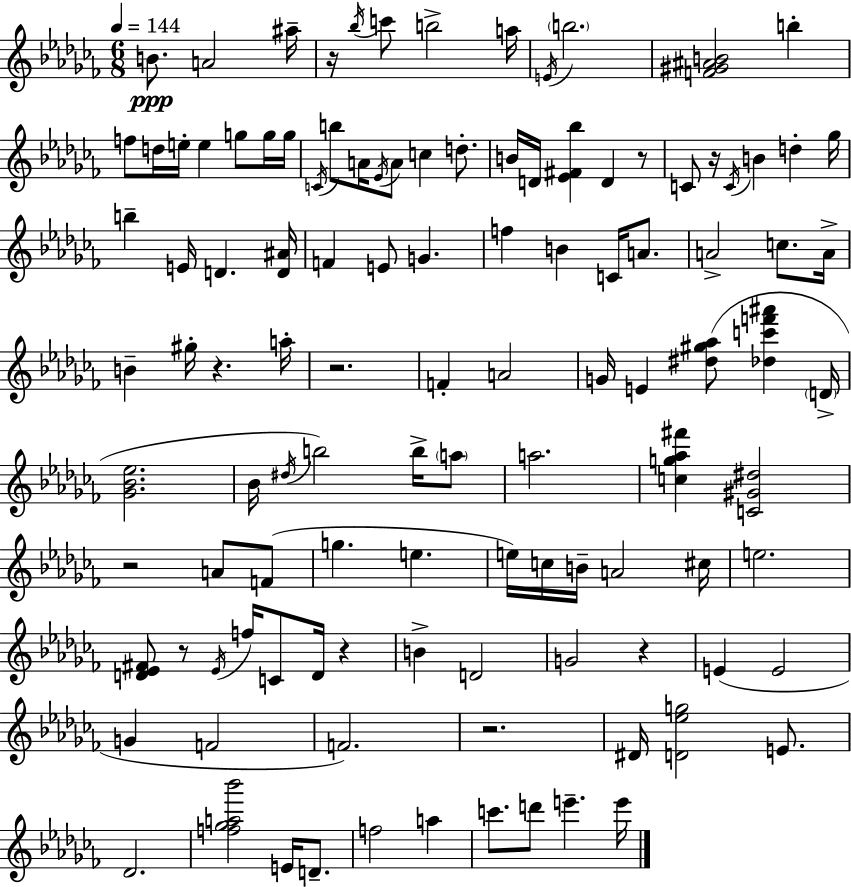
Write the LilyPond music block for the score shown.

{
  \clef treble
  \numericTimeSignature
  \time 6/8
  \key aes \minor
  \tempo 4 = 144
  b'8.\ppp a'2 ais''16-- | r16 \acciaccatura { bes''16 } c'''8 b''2-> a''16 | \acciaccatura { e'16 } \parenthesize b''2. | <f' gis' ais' b'>2 b''4-. | \break f''8 d''16 e''16-. e''4 g''8 g''16 g''16 | \acciaccatura { c'16 } b''8 a'16 \acciaccatura { ees'16 } a'8 c''4 d''8.-. | b'16 d'16 <ees' fis' bes''>4 d'4 r8 | c'8 r16 \acciaccatura { c'16 } b'4 d''4-. ges''16 | \break b''4-- e'16 d'4. <d' ais'>16 | f'4 e'8 g'4. | f''4 b'4 c'16 a'8. | a'2-> c''8. a'16-> | \break b'4-- gis''16-. r4. a''16-. | r2. | f'4-. a'2 | g'16 e'4 <dis'' gis'' aes''>8( <des'' c''' f''' ais'''>4 \parenthesize d'16-> | \break <ges' bes' ees''>2. | bes'16 \acciaccatura { dis''16 }) b''2 b''16-> \parenthesize a''8 | a''2. | <c'' g'' aes'' fis'''>4 <c' gis' dis''>2 | \break r2 a'8 f'8( | g''4. e''4. | e''16) c''16 b'16-- a'2 cis''16 | e''2. | \break <d' ees' fis'>8 r8 \acciaccatura { ees'16 } f''16 c'8 d'16 r4 | b'4-> d'2 | g'2 r4 | e'4( e'2 | \break g'4 f'2 | f'2.) | r2. | dis'16 <d' ees'' g''>2 e'8. | \break des'2. | <f'' ges'' a'' bes'''>2 e'16 d'8.-- | f''2 a''4 | c'''8. d'''8 e'''4.-- e'''16 | \break \bar "|."
}